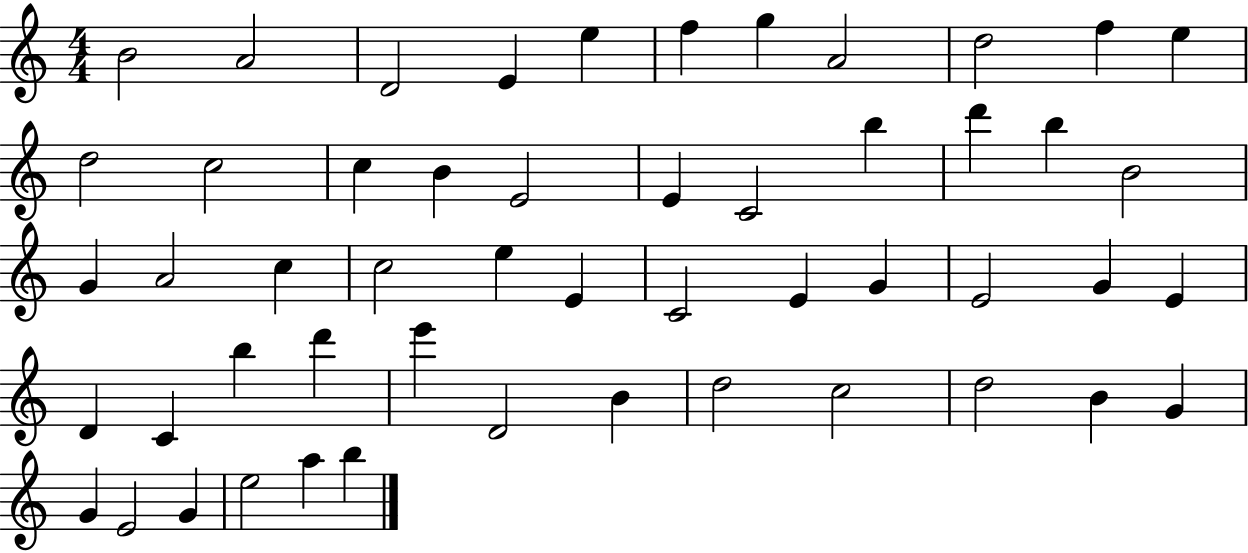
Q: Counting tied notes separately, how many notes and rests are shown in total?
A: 52